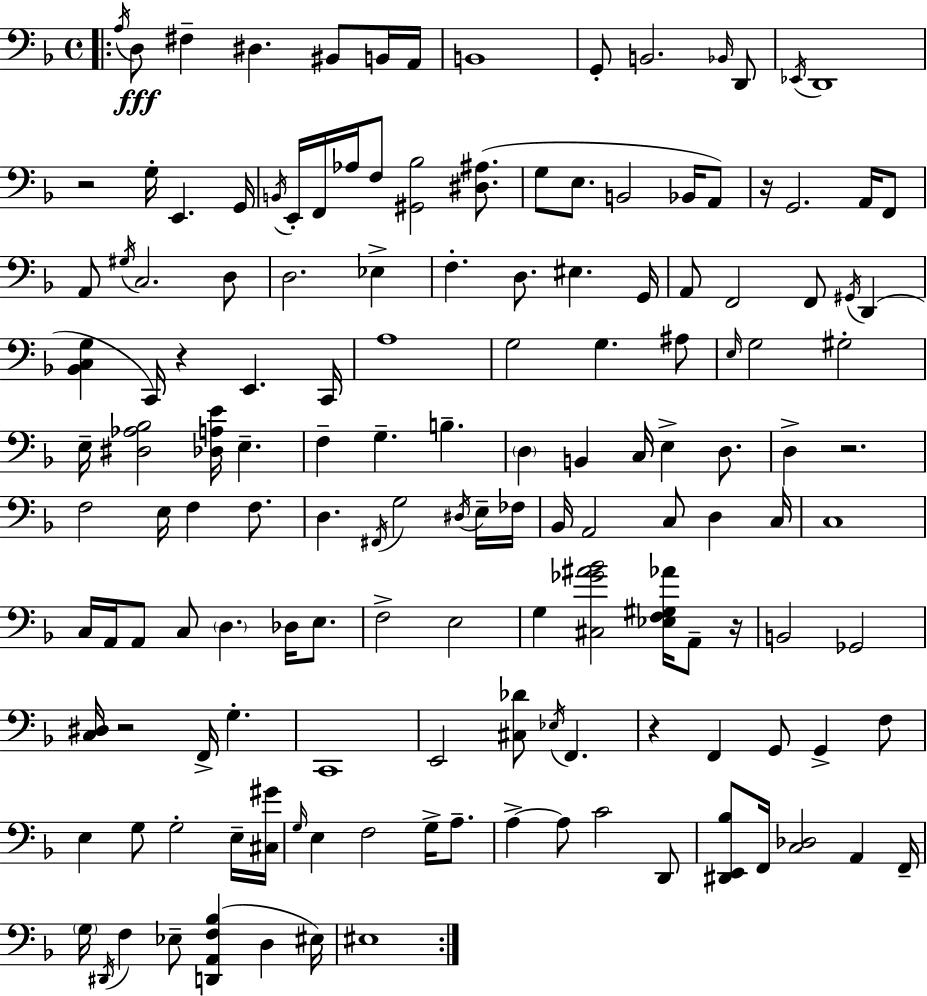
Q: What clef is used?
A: bass